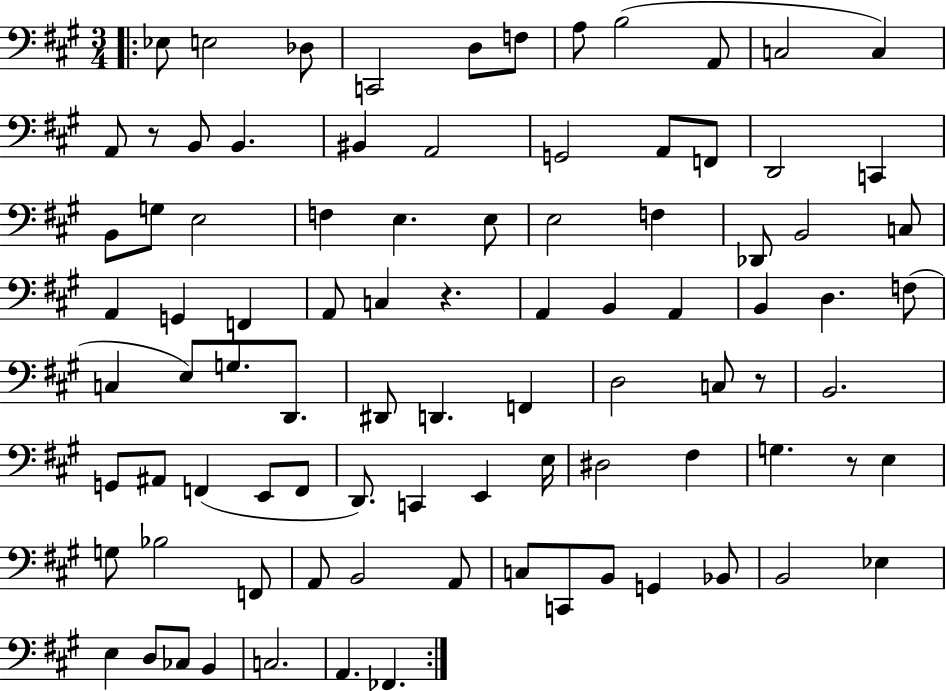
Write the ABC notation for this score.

X:1
T:
M:3/4
L:1/8
K:A clef=bass
|: _E, =E,4 _D, | =C,,4 D, =F, | A, (B,4 A,, | =C,4 =C,2) |
A,, z B,, B,,3 | ^B,,2 A,,4 | =G,,4 A,, =F,, | D,,4 =C,,2 |
B,, =G, E,4 | =F,2 E,3 E, | E,4 =F,2 | _D,, B,,4 =C, |
A,,2 =G,,2 =F,,2 | A,, =C,2 z3 | A,,2 B,,2 A,,2 | B,,2 D,3 (=F, |
=C,2 E,) =G,3/2 D,,3/2 | ^D,, =D,,3 =F,,2 | D,4 =C, z | B,,6 |
=G,, ^A,, (=F,,2 E,, =F,, | D,,3/2) =C,,2 E,,2 E,/2 | ^D,4 F,2 | =G,3 z E,2 |
=G, _B,4 =F,, | A,, B,,4 A,, | =C, =C,, B,, =G,,2 _B,, | B,,4 _E,2 |
E,2 D, _C, B,,2 | =C,6 | A,,3 _F,,3 :|